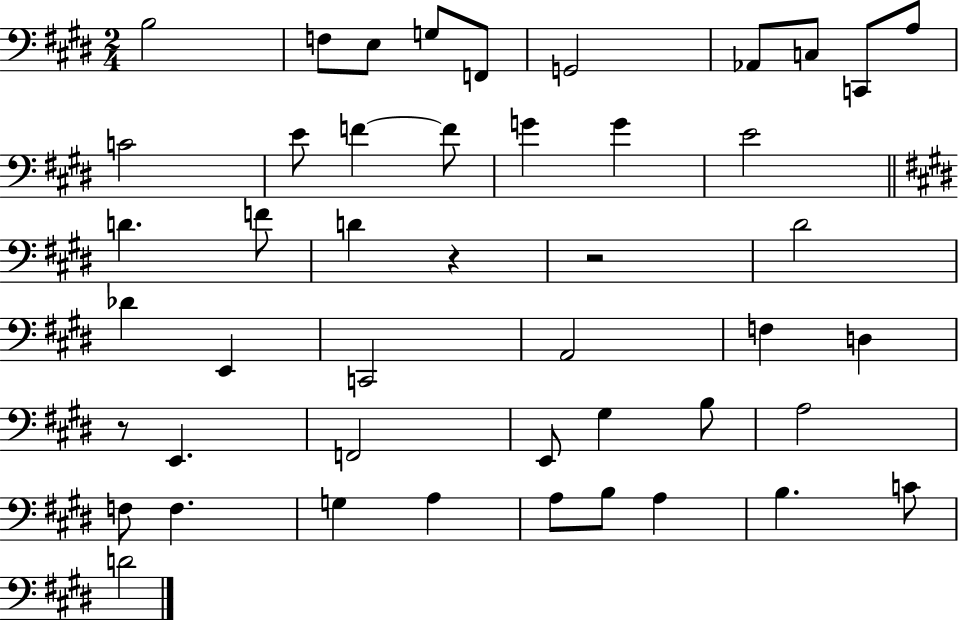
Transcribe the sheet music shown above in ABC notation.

X:1
T:
M:2/4
L:1/8
K:E clef=bass
B,4 | =F, E, =G, =F,, | =G,,4 | _A,, =C, =C,, =A, |
=C4 | E =F2- =F | =G2 =G2 | E4 ||
K:E clef=bass
=D3 =F | =D2 z2 | z4 | D4 |
_D2 E,,2 | =C,,4 | A,,4 | =F,2 =D,2 |
z E,,3 | =F,,4 | E,, G,2 B, | A,4 |
=F, =F,3 | =G,2 A,2 | A, B, A,2 | B,3 =C |
=D4 |]